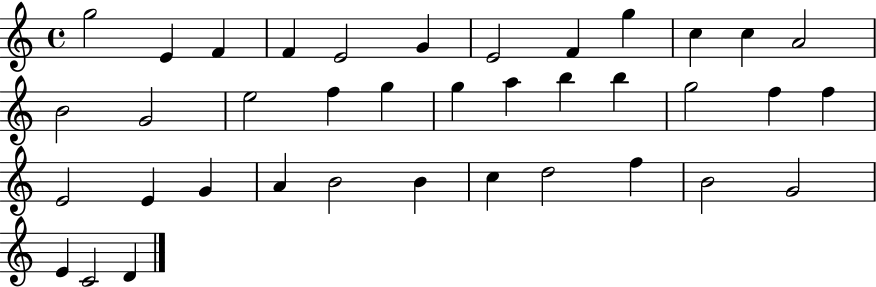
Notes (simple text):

G5/h E4/q F4/q F4/q E4/h G4/q E4/h F4/q G5/q C5/q C5/q A4/h B4/h G4/h E5/h F5/q G5/q G5/q A5/q B5/q B5/q G5/h F5/q F5/q E4/h E4/q G4/q A4/q B4/h B4/q C5/q D5/h F5/q B4/h G4/h E4/q C4/h D4/q